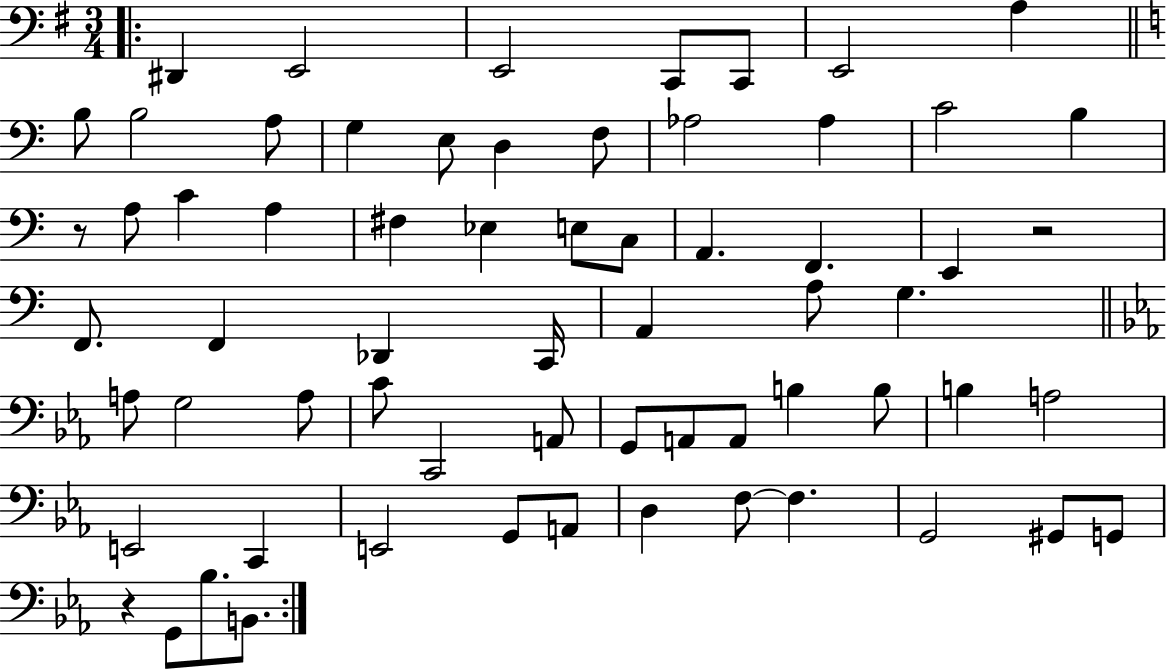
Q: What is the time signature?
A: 3/4